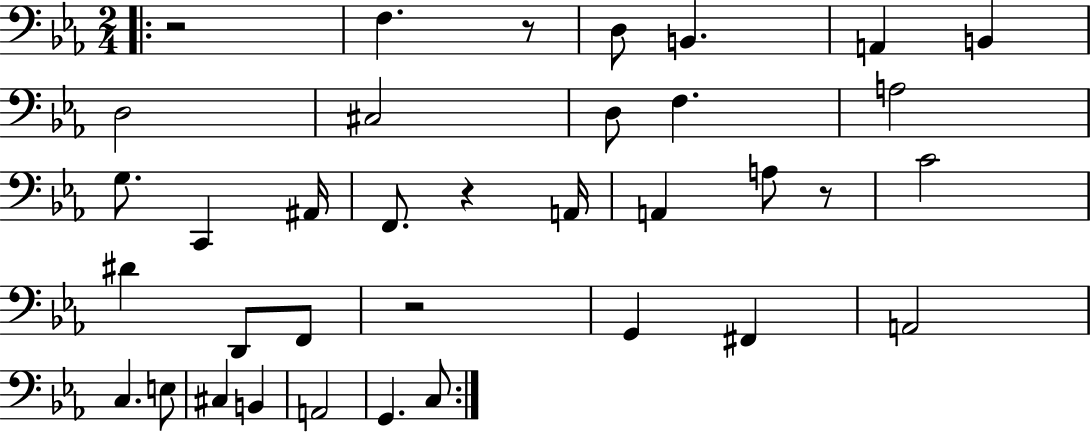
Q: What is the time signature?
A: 2/4